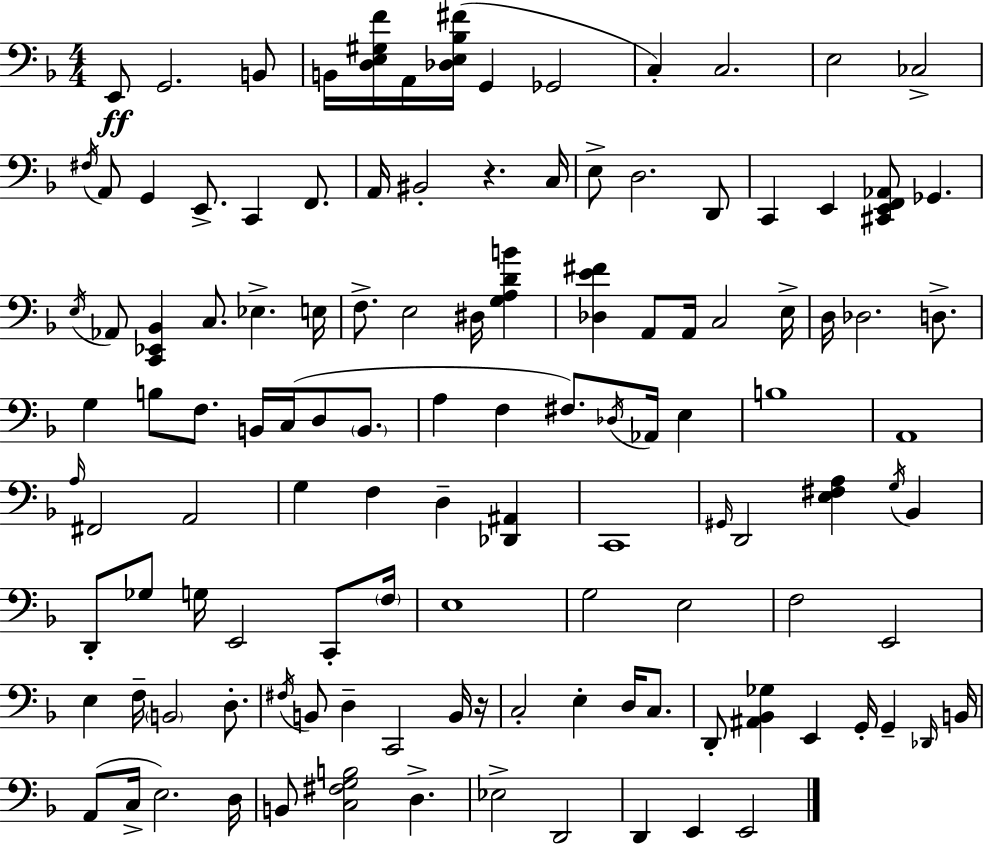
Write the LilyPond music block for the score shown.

{
  \clef bass
  \numericTimeSignature
  \time 4/4
  \key d \minor
  e,8\ff g,2. b,8 | b,16 <d e gis f'>16 a,16 <des e bes fis'>16( g,4 ges,2 | c4-.) c2. | e2 ces2-> | \break \acciaccatura { fis16 } a,8 g,4 e,8.-> c,4 f,8. | a,16 bis,2-. r4. c16 | e8-> d2. d,8 | c,4 e,4 <cis, e, f, aes,>8 ges,4. | \break \acciaccatura { e16 } aes,8 <c, ees, bes,>4 c8. ees4.-> e16 | f8.-> e2 dis16 <g a d' b'>4 | <des e' fis'>4 a,8 a,16 c2 e16-> | d16 des2. d8.-> | \break g4 b8 f8. b,16 c16( d8 \parenthesize b,8. | a4 f4 fis8.) \acciaccatura { des16 } aes,16 e4 | b1 | a,1 | \break \grace { a16 } fis,2 a,2 | g4 f4 d4-- <des, ais,>4 | c,1 | \grace { gis,16 } d,2 <e fis a>4 \acciaccatura { g16 } bes,4 | \break d,8-. ges8 g16 e,2 c,8-. \parenthesize f16 | e1 | g2 e2 | f2 e,2 | \break e4 f16-- \parenthesize b,2 d8.-. | \acciaccatura { fis16 } b,8 d4-- c,2 b,16 r16 | c2-. e4-. d16 c8. | d,8-. <ais, bes, ges>4 e,4 g,16-. g,4-- \grace { des,16 } b,16 | \break a,8( c16-> e2.) d16 | b,8 <c fis g b>2 d4.-> | ees2-> d,2 | d,4 e,4 e,2 | \break \bar "|."
}